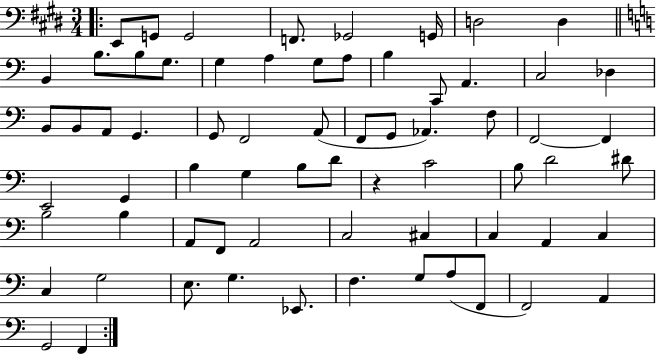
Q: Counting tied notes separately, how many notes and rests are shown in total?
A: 68